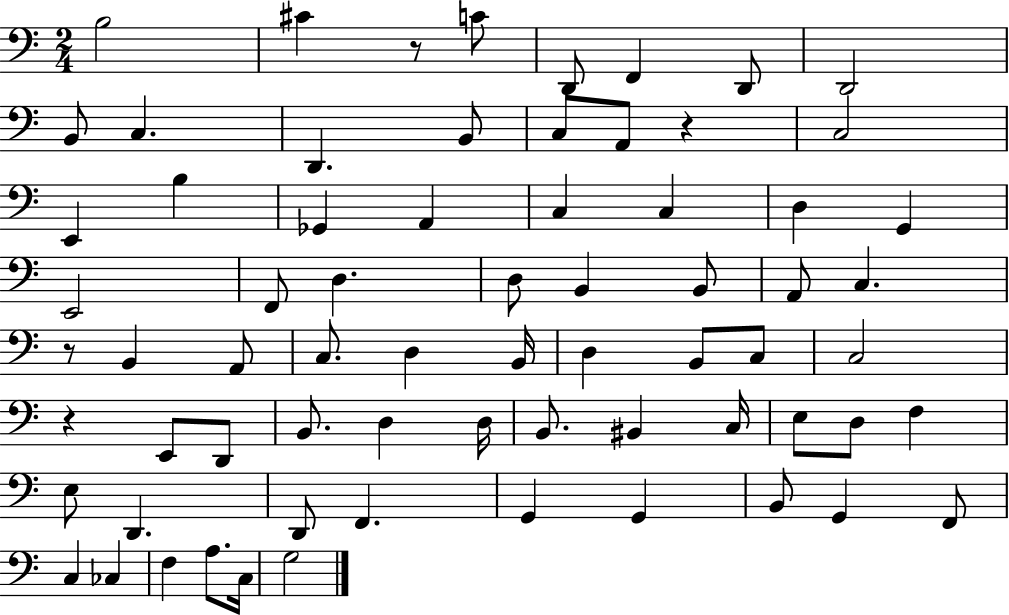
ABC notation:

X:1
T:
M:2/4
L:1/8
K:C clef=bass
B,4 | ^C2 z =C | D,, F,,2 D,, | D,,4 |
B,, C,3 | D,,3 B,, | C, A,, z2 | C,4 |
E,,2 B,2 | _G,,2 A,,2 | C,2 C,2 | D,2 G,,2 |
E,,4 | F,, D,3 | D, B,,2 B,, | A,, C,3 |
z B,,2 A,, | C,3/2 D,2 B,,/2 | D,2 B,, C, | C,4 |
z2 E,, D,, | B,,3/2 D,2 D,/2 | B,,3/2 ^B,,2 C,/2 | E, D, F,2 |
E, D,,3 | D,, F,,3 | G,,2 G,,2 | B,, G,,2 F,, |
C,2 _C,2 | F,2 A,3/2 C,/2 | G,4 |]